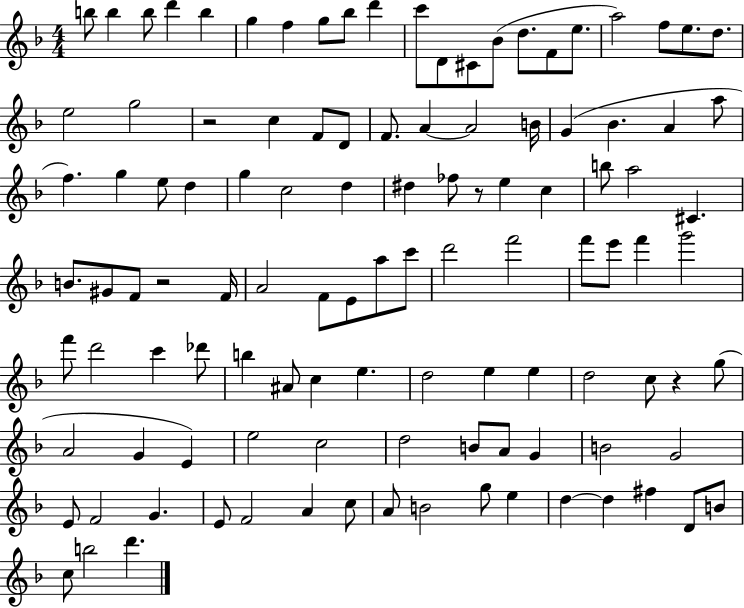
B5/e B5/q B5/e D6/q B5/q G5/q F5/q G5/e Bb5/e D6/q C6/e D4/e C#4/e Bb4/e D5/e. F4/e E5/e. A5/h F5/e E5/e. D5/e. E5/h G5/h R/h C5/q F4/e D4/e F4/e. A4/q A4/h B4/s G4/q Bb4/q. A4/q A5/e F5/q. G5/q E5/e D5/q G5/q C5/h D5/q D#5/q Fb5/e R/e E5/q C5/q B5/e A5/h C#4/q. B4/e. G#4/e F4/e R/h F4/s A4/h F4/e E4/e A5/e C6/e D6/h F6/h F6/e E6/e F6/q G6/h F6/e D6/h C6/q Db6/e B5/q A#4/e C5/q E5/q. D5/h E5/q E5/q D5/h C5/e R/q G5/e A4/h G4/q E4/q E5/h C5/h D5/h B4/e A4/e G4/q B4/h G4/h E4/e F4/h G4/q. E4/e F4/h A4/q C5/e A4/e B4/h G5/e E5/q D5/q D5/q F#5/q D4/e B4/e C5/e B5/h D6/q.